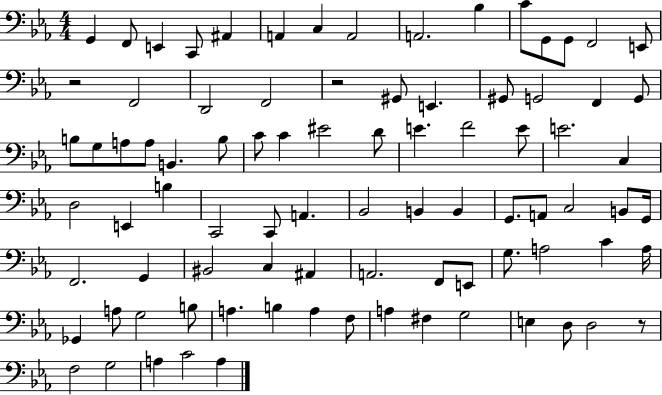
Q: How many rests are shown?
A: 3